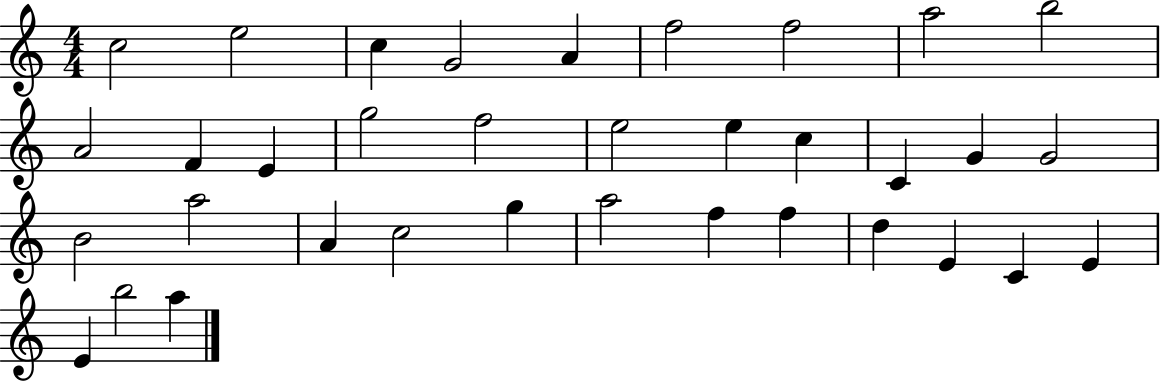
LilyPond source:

{
  \clef treble
  \numericTimeSignature
  \time 4/4
  \key c \major
  c''2 e''2 | c''4 g'2 a'4 | f''2 f''2 | a''2 b''2 | \break a'2 f'4 e'4 | g''2 f''2 | e''2 e''4 c''4 | c'4 g'4 g'2 | \break b'2 a''2 | a'4 c''2 g''4 | a''2 f''4 f''4 | d''4 e'4 c'4 e'4 | \break e'4 b''2 a''4 | \bar "|."
}